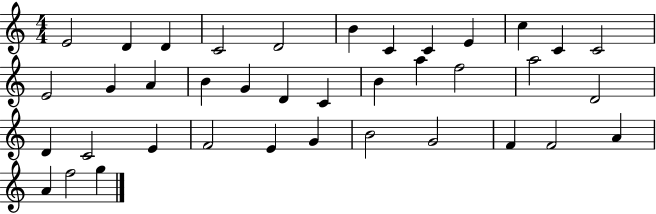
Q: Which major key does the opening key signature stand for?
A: C major